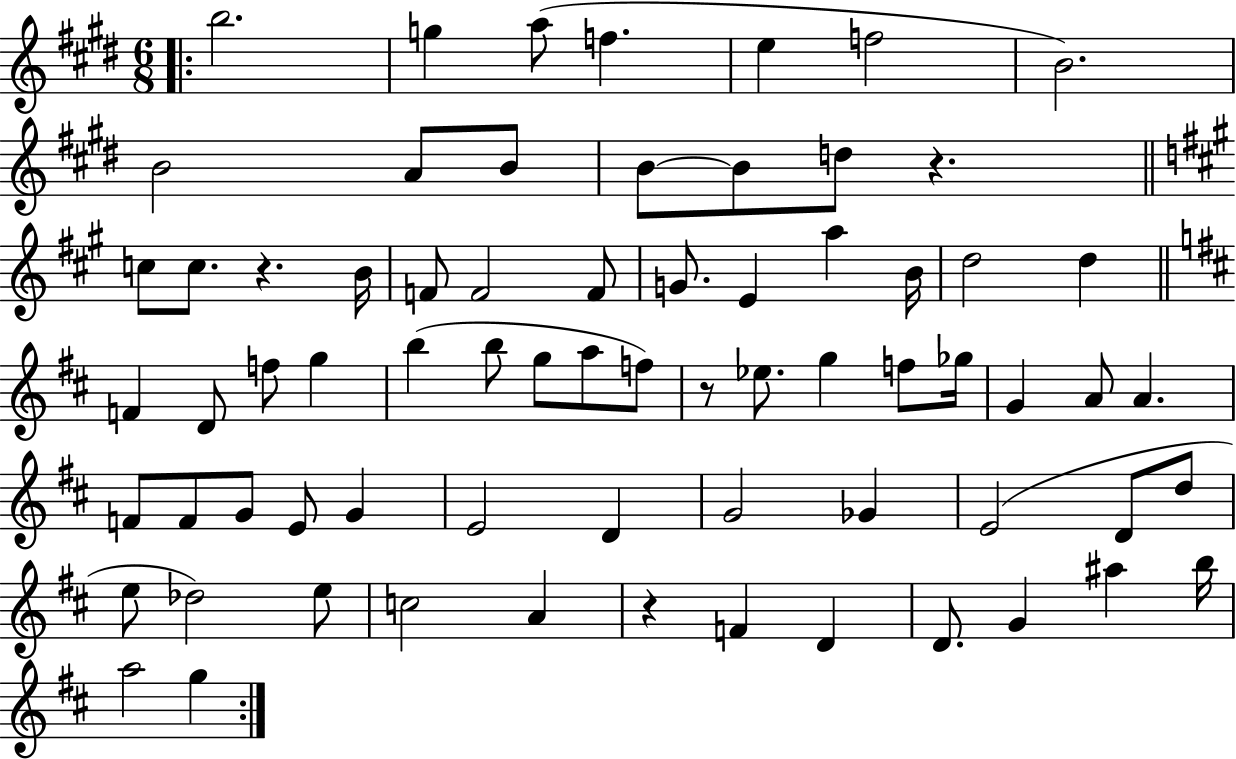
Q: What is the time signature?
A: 6/8